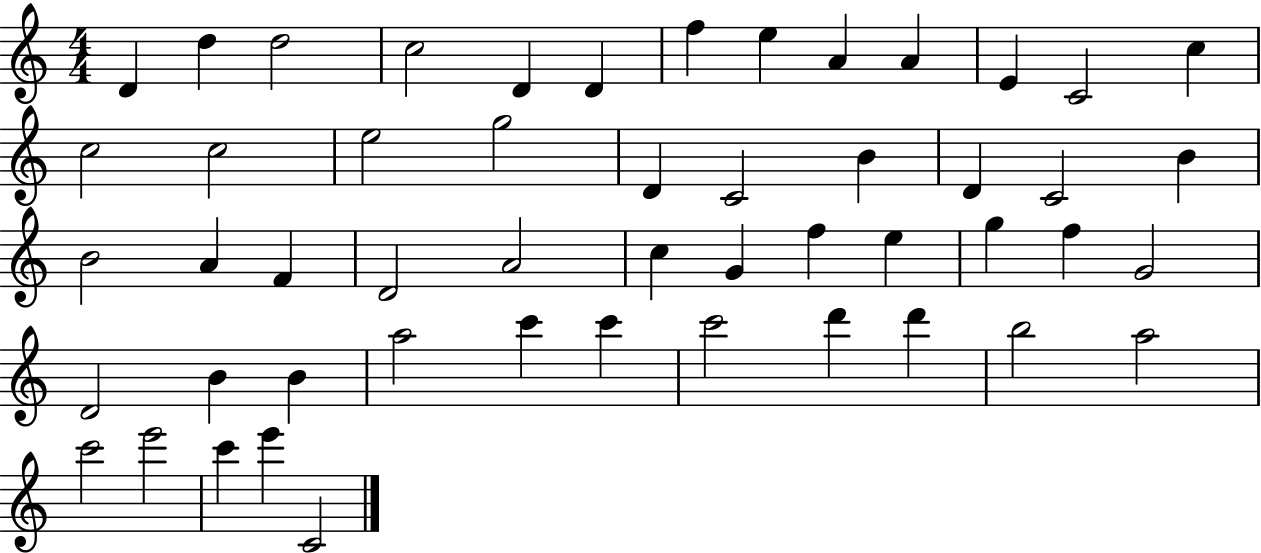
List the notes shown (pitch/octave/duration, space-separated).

D4/q D5/q D5/h C5/h D4/q D4/q F5/q E5/q A4/q A4/q E4/q C4/h C5/q C5/h C5/h E5/h G5/h D4/q C4/h B4/q D4/q C4/h B4/q B4/h A4/q F4/q D4/h A4/h C5/q G4/q F5/q E5/q G5/q F5/q G4/h D4/h B4/q B4/q A5/h C6/q C6/q C6/h D6/q D6/q B5/h A5/h C6/h E6/h C6/q E6/q C4/h